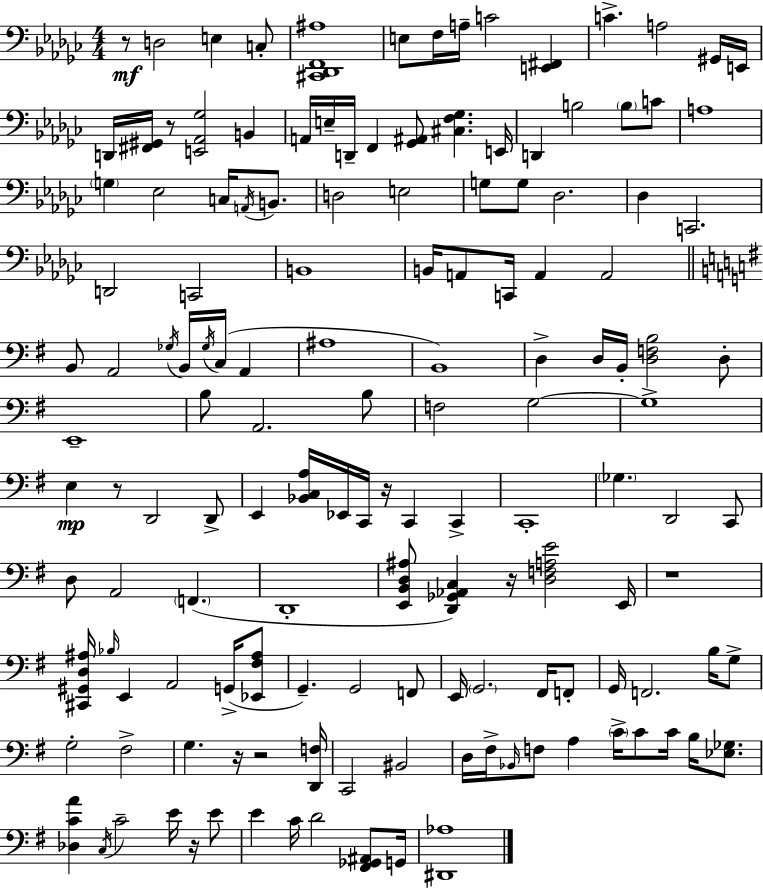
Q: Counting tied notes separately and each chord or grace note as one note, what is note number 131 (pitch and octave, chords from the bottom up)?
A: C4